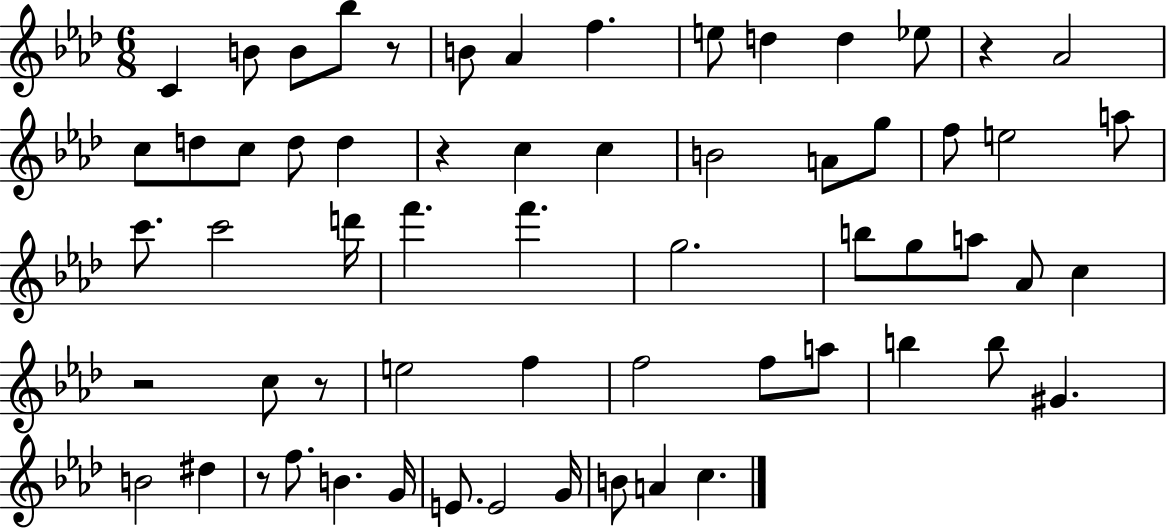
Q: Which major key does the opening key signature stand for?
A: Ab major